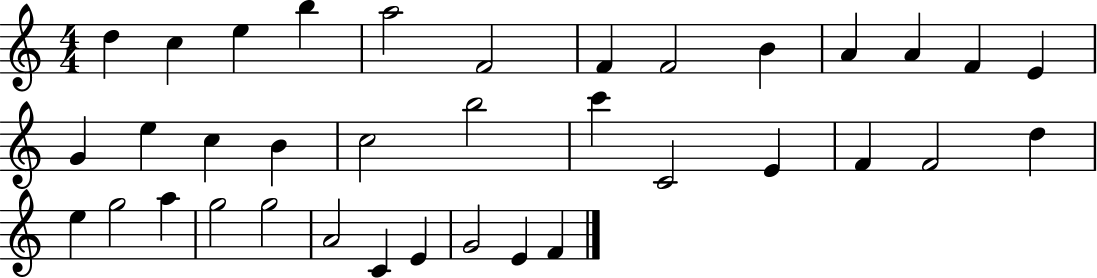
D5/q C5/q E5/q B5/q A5/h F4/h F4/q F4/h B4/q A4/q A4/q F4/q E4/q G4/q E5/q C5/q B4/q C5/h B5/h C6/q C4/h E4/q F4/q F4/h D5/q E5/q G5/h A5/q G5/h G5/h A4/h C4/q E4/q G4/h E4/q F4/q